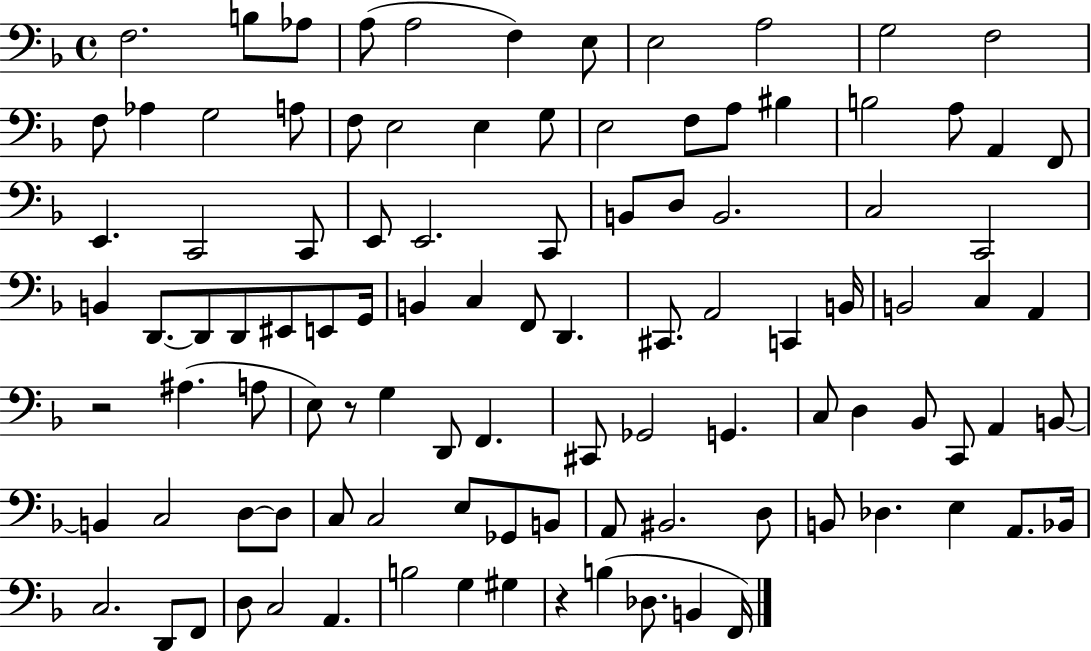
X:1
T:
M:C
L:1/8
K:F clef=bass
F,6 =B, _A, | (A, A,4 F,2) E, | E,4 A,4 | G,4 F,4 |
F, _A,2 G,4 =A, | F, E,4 E,2 G, | E,4 F, A, ^B,2 | =B,4 A, A,,2 F,, |
E,,3 C,,4 C,, | E,, E,,6 C,, | =B,, D, =B,,6 | C,4 C,,4 |
=B,,2 D,,3/2- D,, D,, ^E,, =E,, G,,/2 | =B,,2 C,2 F,, D,,3 | ^C,,3/2 A,,4 =C,,2 =B,,/2 | =B,,4 C,2 A,,2 |
z4 (^A,3 =A, | E,) z G,2 D,, F,,3 | ^C,, _G,,4 =G,,3 | C, D,2 B,, C,, A,,2 =B,,- |
=B,,2 C,4 D,- D, | C, C,4 E, _G,, =B,, | A,, ^B,,6 D, | =B,, _D,3 E,2 A,,3/2 _B,,/2 |
C,6 D,, F,, | D, C,4 A,,3 | =B,4 G,2 ^G,2 | z2 (=B,2 _D,3/2 =B,,2 F,,/2) |]